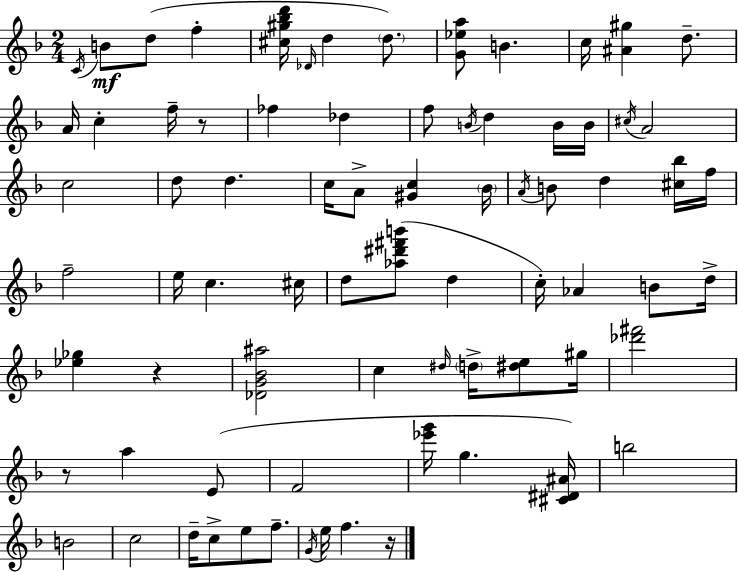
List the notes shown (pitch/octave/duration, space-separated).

{C4/s} B4/e D5/e F5/q [C#5,G#5,Bb5,D6]/s {Db4/s} D5/q D5/e. [G4,Eb5,A5]/e B4/q. C5/s [A#4,G#5]/q D5/e. A4/s C5/q F5/s R/e Fb5/q Db5/q F5/e {B4/s} D5/q B4/s B4/s {C#5/s} A4/h C5/h D5/e D5/q. C5/s A4/e [G#4,C5]/q Bb4/s {A4/s} B4/e D5/q [C#5,Bb5]/s F5/s F5/h E5/s C5/q. C#5/s D5/e [Ab5,D#6,F#6,B6]/e D5/q C5/s Ab4/q B4/e D5/s [Eb5,Gb5]/q R/q [Db4,G4,Bb4,A#5]/h C5/q {D#5/s} D5/s [D#5,E5]/e G#5/s [Db6,F#6]/h R/e A5/q E4/e F4/h [Eb6,G6]/s G5/q. [C#4,D#4,A#4]/s B5/h B4/h C5/h D5/s C5/e E5/e F5/e. {G4/s} E5/s F5/q. R/s